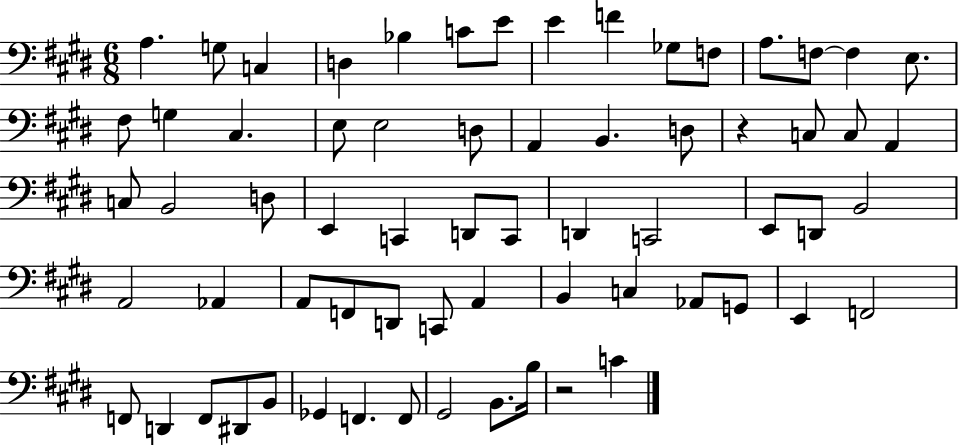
A3/q. G3/e C3/q D3/q Bb3/q C4/e E4/e E4/q F4/q Gb3/e F3/e A3/e. F3/e F3/q E3/e. F#3/e G3/q C#3/q. E3/e E3/h D3/e A2/q B2/q. D3/e R/q C3/e C3/e A2/q C3/e B2/h D3/e E2/q C2/q D2/e C2/e D2/q C2/h E2/e D2/e B2/h A2/h Ab2/q A2/e F2/e D2/e C2/e A2/q B2/q C3/q Ab2/e G2/e E2/q F2/h F2/e D2/q F2/e D#2/e B2/e Gb2/q F2/q. F2/e G#2/h B2/e. B3/s R/h C4/q